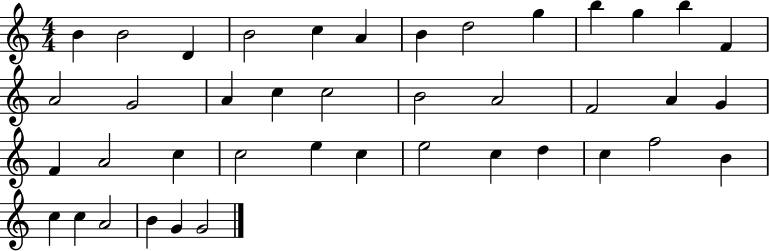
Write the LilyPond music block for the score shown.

{
  \clef treble
  \numericTimeSignature
  \time 4/4
  \key c \major
  b'4 b'2 d'4 | b'2 c''4 a'4 | b'4 d''2 g''4 | b''4 g''4 b''4 f'4 | \break a'2 g'2 | a'4 c''4 c''2 | b'2 a'2 | f'2 a'4 g'4 | \break f'4 a'2 c''4 | c''2 e''4 c''4 | e''2 c''4 d''4 | c''4 f''2 b'4 | \break c''4 c''4 a'2 | b'4 g'4 g'2 | \bar "|."
}